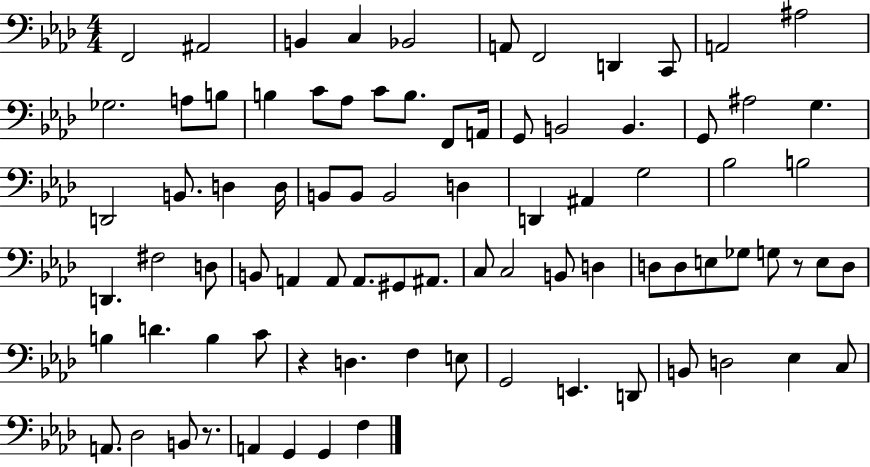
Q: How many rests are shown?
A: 3